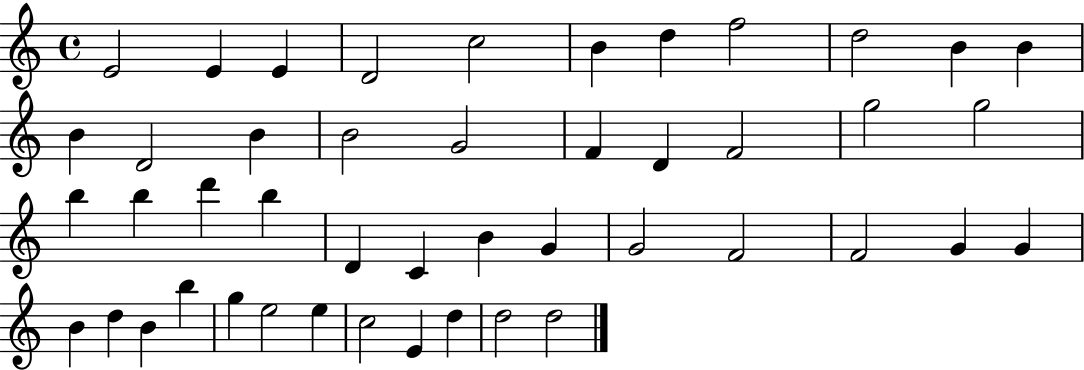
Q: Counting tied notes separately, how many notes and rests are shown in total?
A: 46